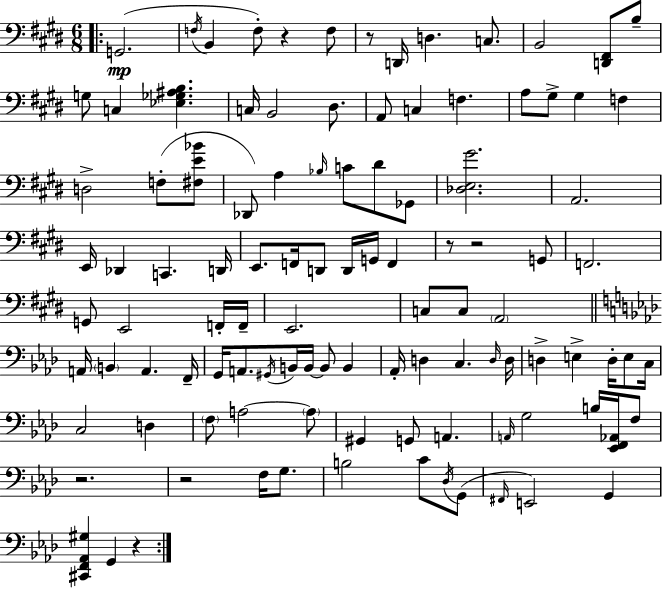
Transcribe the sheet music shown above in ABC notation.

X:1
T:
M:6/8
L:1/8
K:E clef=bass
|: (!mp!=G,,6 | {/=F,/2} B,,2 .=F,) z2 =F, | z =D,,/2 =D,3 =C,3/2 | B,,4 [=D,,F,,] !tenuto!B, |
=G, =C,2 [_E,_G,^A,B,]3 | =C,/2 B,,4 D,3/2 | A,, =C,2 =F,3 | A, !accent!G, G,2 =F,2 |
!accent!=D,4 (.=F, [^F,E_B] | _D,,) A,2 {_B,/2} =C ^D _G,, | [_D,E,G]6 | A,,6 |
E,,/2 _D,,2 =C,,3 =D,,/2 | E,,3/2 =F,,/2 =D,, =D,,/2 =G,,/2 =F,,2 | z z4 =G,, | =F,,6 |
=G,, E,,4 .=F,,/2 !tenuto!=F,,/2 | E,,6 | =C, =C, A,,4 ||
K:Ab clef=bass
=A,,/2 =B,,2 =A,,3 !tenuto!F,,/2 | G,,/2 =A,,3/2 {/^G,,/2} =B,,/2 =B,,/2- =B,, =B,,2 | .A,,/2 =D,2 C,3 {=D,/2} =D,/2 | !accent!=D,2 !accent!=E,2 .=D,/2 =E, C,/2 |
C,4 =D,2 | F, =A,4- =A, | ^G,,2 =G,, =A,,3 | {=A,,/2} G,4 =B,/2 [E,,F,,_A,,]/2 F, |
z6 | z4 F,/2 G,3/2 | =B,4 C {/D,/2} (G,, | {^F,,/2} =E,,4) G,,2 |
[^C,,F,,A,,^G,]2 =G,,2 z2 :|